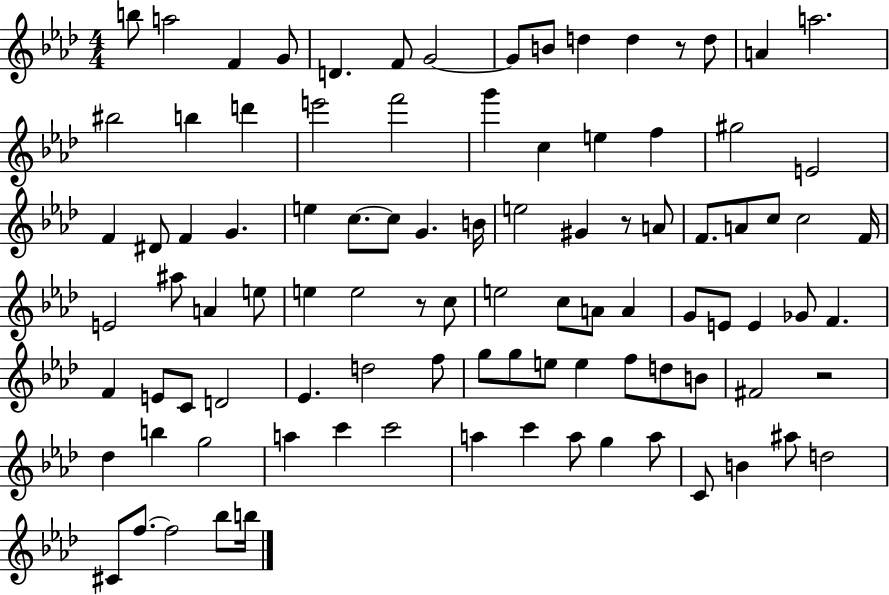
{
  \clef treble
  \numericTimeSignature
  \time 4/4
  \key aes \major
  b''8 a''2 f'4 g'8 | d'4. f'8 g'2~ | g'8 b'8 d''4 d''4 r8 d''8 | a'4 a''2. | \break bis''2 b''4 d'''4 | e'''2 f'''2 | g'''4 c''4 e''4 f''4 | gis''2 e'2 | \break f'4 dis'8 f'4 g'4. | e''4 c''8.~ c''8 g'4. b'16 | e''2 gis'4 r8 a'8 | f'8. a'8 c''8 c''2 f'16 | \break e'2 ais''8 a'4 e''8 | e''4 e''2 r8 c''8 | e''2 c''8 a'8 a'4 | g'8 e'8 e'4 ges'8 f'4. | \break f'4 e'8 c'8 d'2 | ees'4. d''2 f''8 | g''8 g''8 e''8 e''4 f''8 d''8 b'8 | fis'2 r2 | \break des''4 b''4 g''2 | a''4 c'''4 c'''2 | a''4 c'''4 a''8 g''4 a''8 | c'8 b'4 ais''8 d''2 | \break cis'8 f''8.~ f''2 bes''8 b''16 | \bar "|."
}